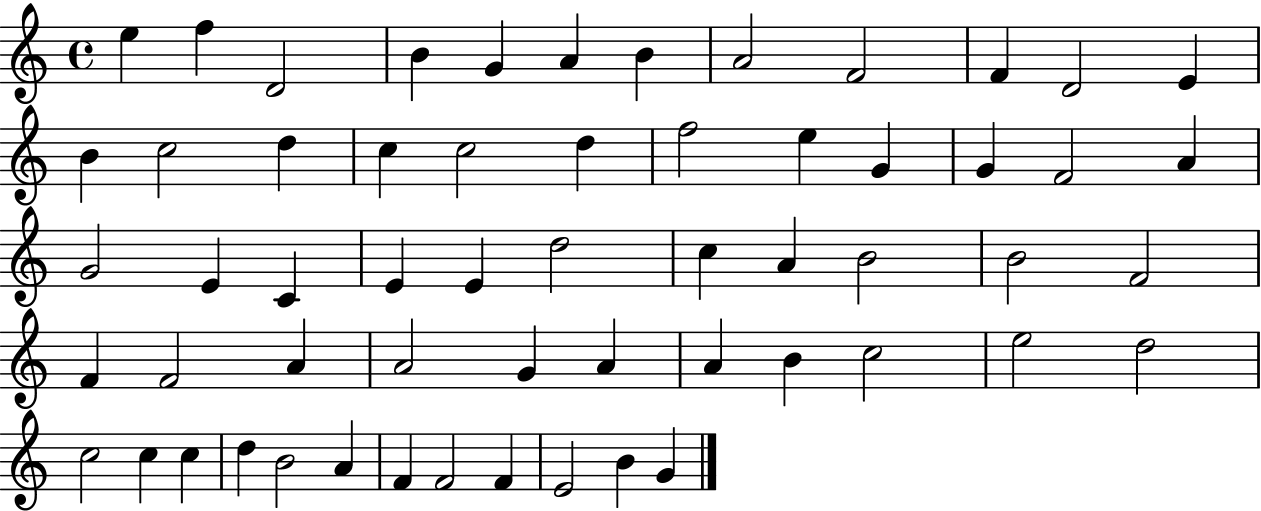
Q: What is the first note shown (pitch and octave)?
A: E5